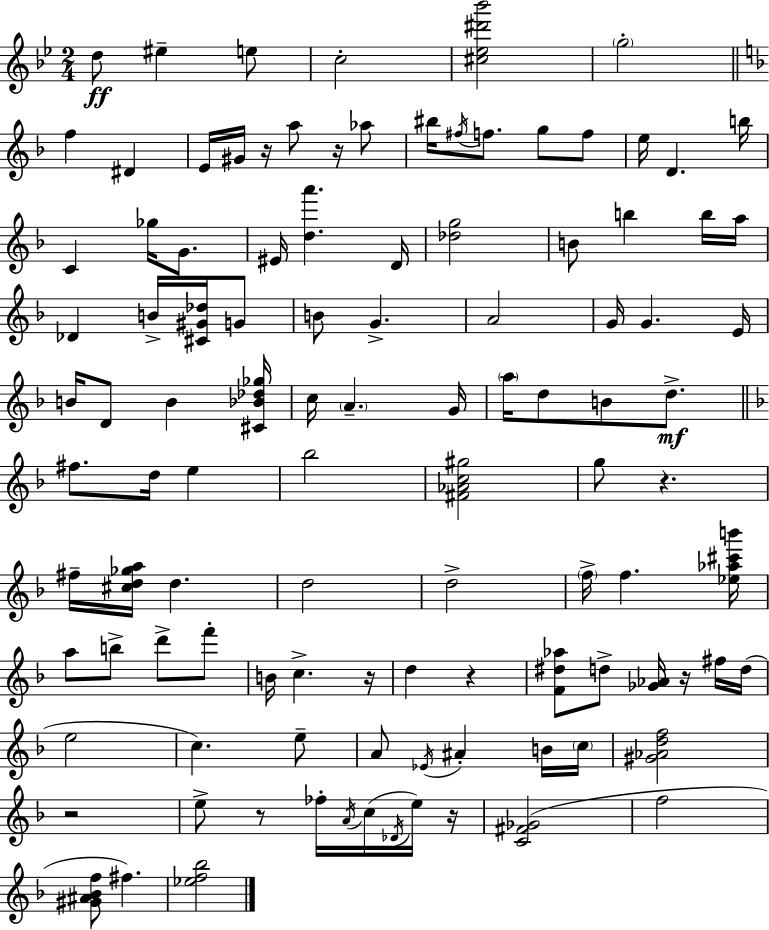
{
  \clef treble
  \numericTimeSignature
  \time 2/4
  \key bes \major
  d''8\ff eis''4-- e''8 | c''2-. | <cis'' ees'' dis''' bes'''>2 | \parenthesize g''2-. | \break \bar "||" \break \key d \minor f''4 dis'4 | e'16 gis'16 r16 a''8 r16 aes''8 | bis''16 \acciaccatura { fis''16 } f''8. g''8 f''8 | e''16 d'4. b''16 | \break c'4 ges''16 g'8. | eis'16 <d'' a'''>4. d'16 | <des'' g''>2 | b'8 b''4 b''16 a''16 | \break des'4 b'16-> <cis' gis' des''>16 g'8 | b'8 g'4.-> | a'2 | g'16 g'4. e'16 | \break b'16 d'8 b'4 <cis' bes' des'' ges''>16 | c''16 \parenthesize a'4.-- g'16 | \parenthesize a''16 d''8 b'8 d''8.->\mf | \bar "||" \break \key f \major fis''8. d''16 e''4 | bes''2 | <fis' aes' c'' gis''>2 | g''8 r4. | \break fis''16-- <cis'' d'' ges'' a''>16 d''4. | d''2 | d''2-> | \parenthesize f''16-> f''4. <ees'' aes'' cis''' b'''>16 | \break a''8 b''8-> d'''8-> f'''8-. | b'16 c''4.-> r16 | d''4 r4 | <f' dis'' aes''>8 d''8-> <ges' aes'>16 r16 fis''16 d''16( | \break e''2 | c''4.) e''8-- | a'8 \acciaccatura { ees'16 } ais'4-. b'16 \parenthesize c''16 | <gis' aes' d'' f''>2 | \break r2 | e''8-> r8 fes''16-. \acciaccatura { a'16 } c''16( \acciaccatura { des'16 } e''16) r16 | <c' fis' ges'>2( | f''2 | \break <gis' ais' bes' f''>8 fis''4.) | <ees'' f'' bes''>2 | \bar "|."
}